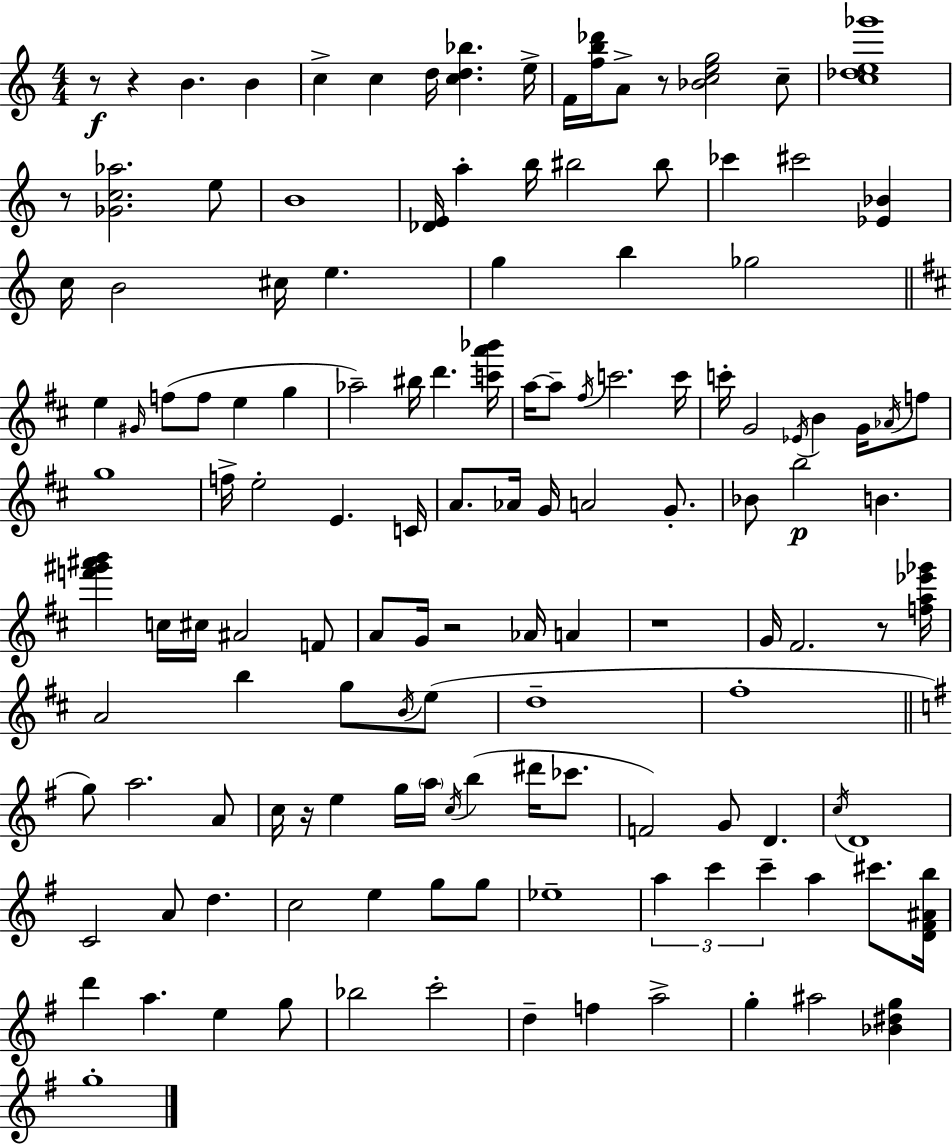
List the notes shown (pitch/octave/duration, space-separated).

R/e R/q B4/q. B4/q C5/q C5/q D5/s [C5,D5,Bb5]/q. E5/s F4/s [F5,B5,Db6]/s A4/e R/e [Bb4,C5,E5,G5]/h C5/e [C5,Db5,E5,Gb6]/w R/e [Gb4,C5,Ab5]/h. E5/e B4/w [Db4,E4]/s A5/q B5/s B#5/h B#5/e Cb6/q C#6/h [Eb4,Bb4]/q C5/s B4/h C#5/s E5/q. G5/q B5/q Gb5/h E5/q {G#4/s} F5/e F5/e E5/q G5/q Ab5/h B#5/s D6/q. [C6,A6,Bb6]/s A5/s A5/e {F#5/s} C6/h. C6/s C6/s G4/h {Eb4/s} B4/q G4/s {Ab4/s} F5/e G5/w F5/s E5/h E4/q. C4/s A4/e. Ab4/s G4/s A4/h G4/e. Bb4/e B5/h B4/q. [F6,G#6,A#6,B6]/q C5/s C#5/s A#4/h F4/e A4/e G4/s R/h Ab4/s A4/q R/w G4/s F#4/h. R/e [F5,A5,Eb6,Gb6]/s A4/h B5/q G5/e {B4/s} E5/e D5/w F#5/w G5/e A5/h. A4/e C5/s R/s E5/q G5/s A5/s {C5/s} B5/q D#6/s Cb6/e. F4/h G4/e D4/q. {C5/s} D4/w C4/h A4/e D5/q. C5/h E5/q G5/e G5/e Eb5/w 3(A5/q C6/q C6/q) A5/q C#6/e. [D4,F#4,A#4,B5]/s D6/q A5/q. E5/q G5/e Bb5/h C6/h D5/q F5/q A5/h G5/q A#5/h [Bb4,D#5,G5]/q G5/w